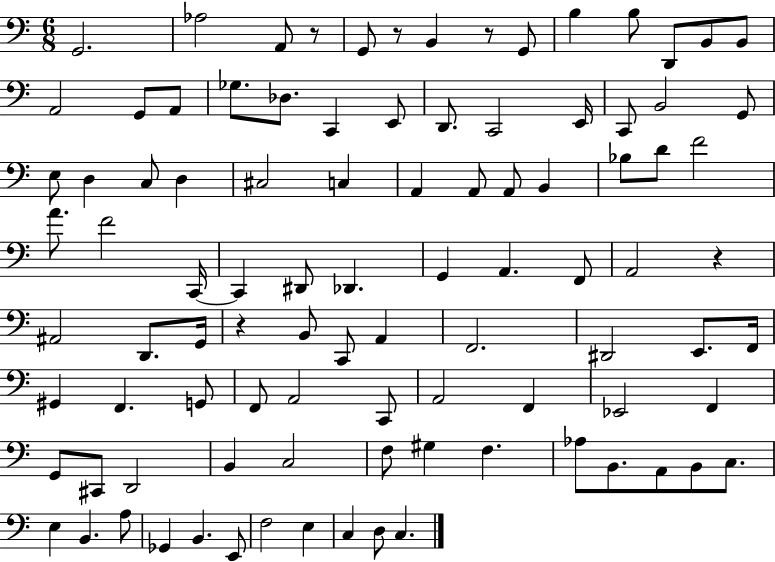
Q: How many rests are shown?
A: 5